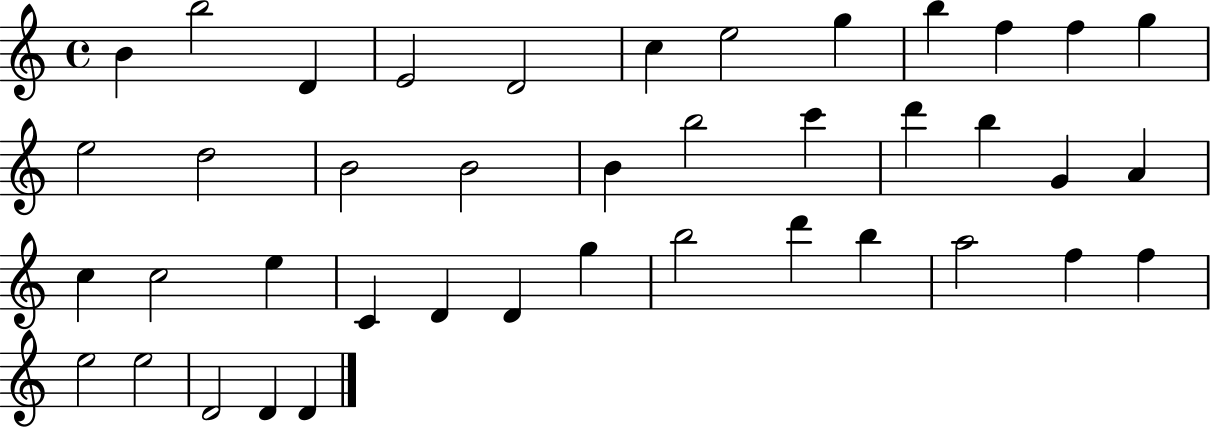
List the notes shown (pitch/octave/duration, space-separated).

B4/q B5/h D4/q E4/h D4/h C5/q E5/h G5/q B5/q F5/q F5/q G5/q E5/h D5/h B4/h B4/h B4/q B5/h C6/q D6/q B5/q G4/q A4/q C5/q C5/h E5/q C4/q D4/q D4/q G5/q B5/h D6/q B5/q A5/h F5/q F5/q E5/h E5/h D4/h D4/q D4/q